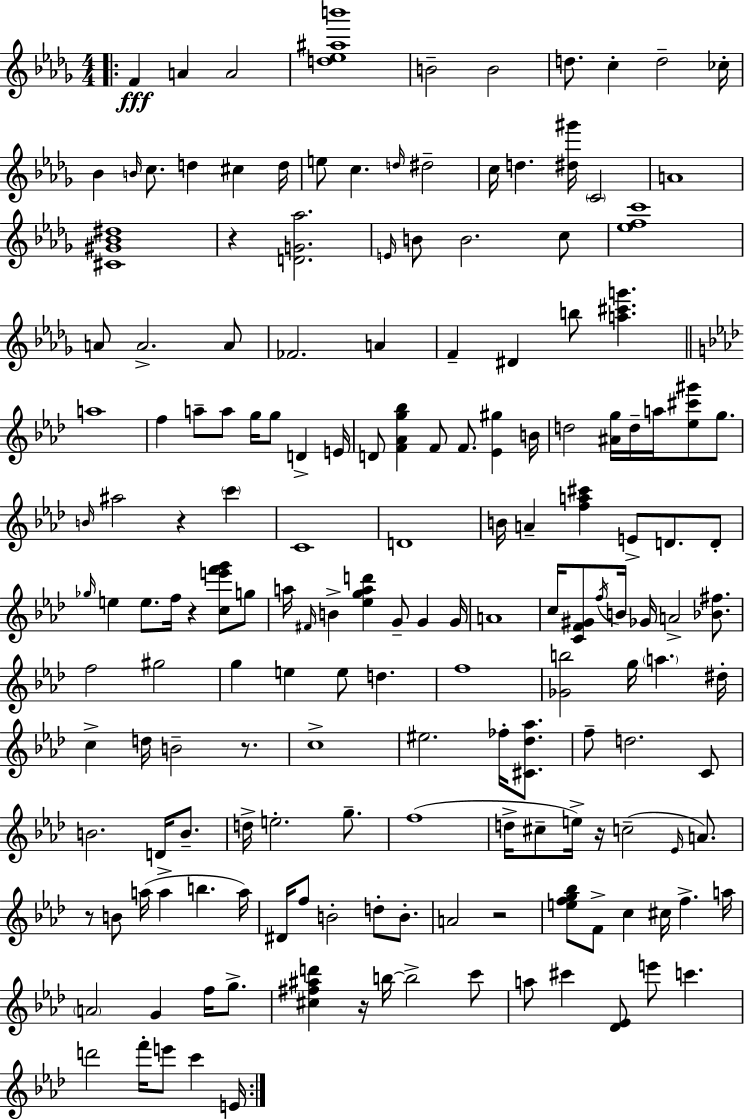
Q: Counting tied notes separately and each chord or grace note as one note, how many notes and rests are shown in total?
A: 170